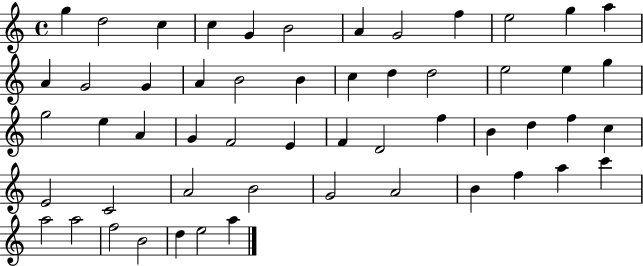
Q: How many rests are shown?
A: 0